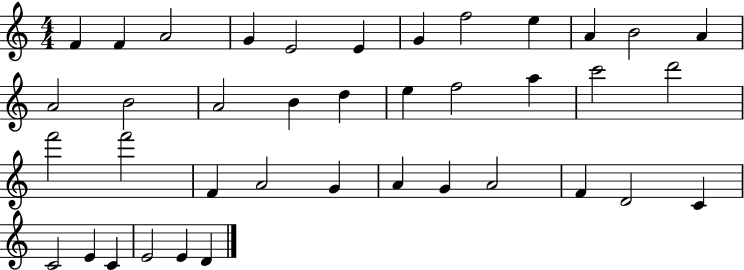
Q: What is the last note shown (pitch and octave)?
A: D4